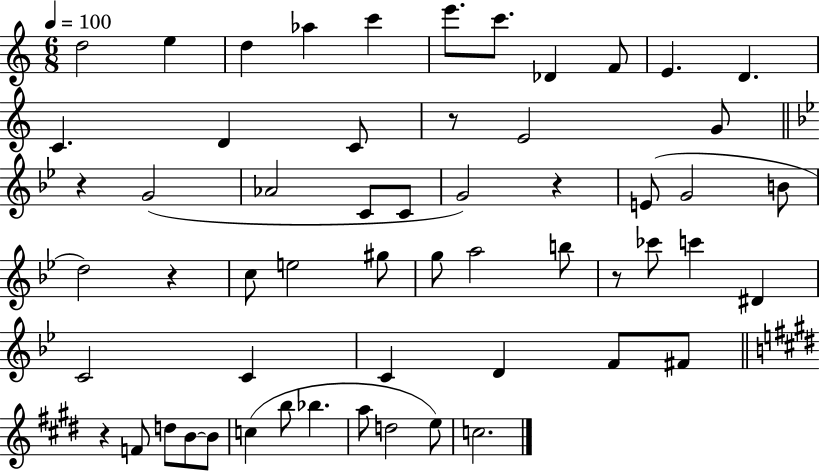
D5/h E5/q D5/q Ab5/q C6/q E6/e. C6/e. Db4/q F4/e E4/q. D4/q. C4/q. D4/q C4/e R/e E4/h G4/e R/q G4/h Ab4/h C4/e C4/e G4/h R/q E4/e G4/h B4/e D5/h R/q C5/e E5/h G#5/e G5/e A5/h B5/e R/e Cb6/e C6/q D#4/q C4/h C4/q C4/q D4/q F4/e F#4/e R/q F4/e D5/e B4/e B4/e C5/q B5/e Bb5/q. A5/e D5/h E5/e C5/h.